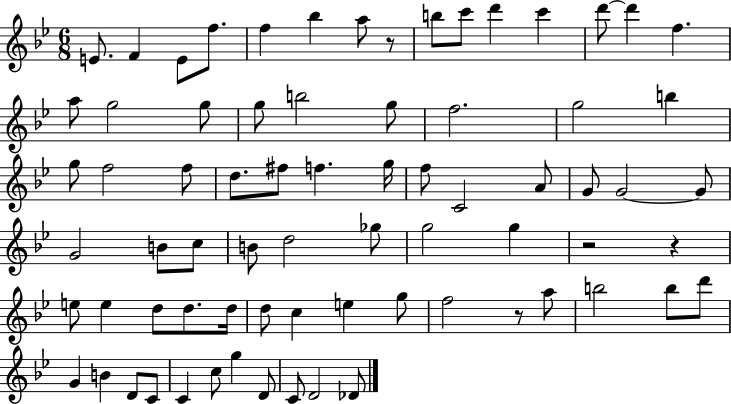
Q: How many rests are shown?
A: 4